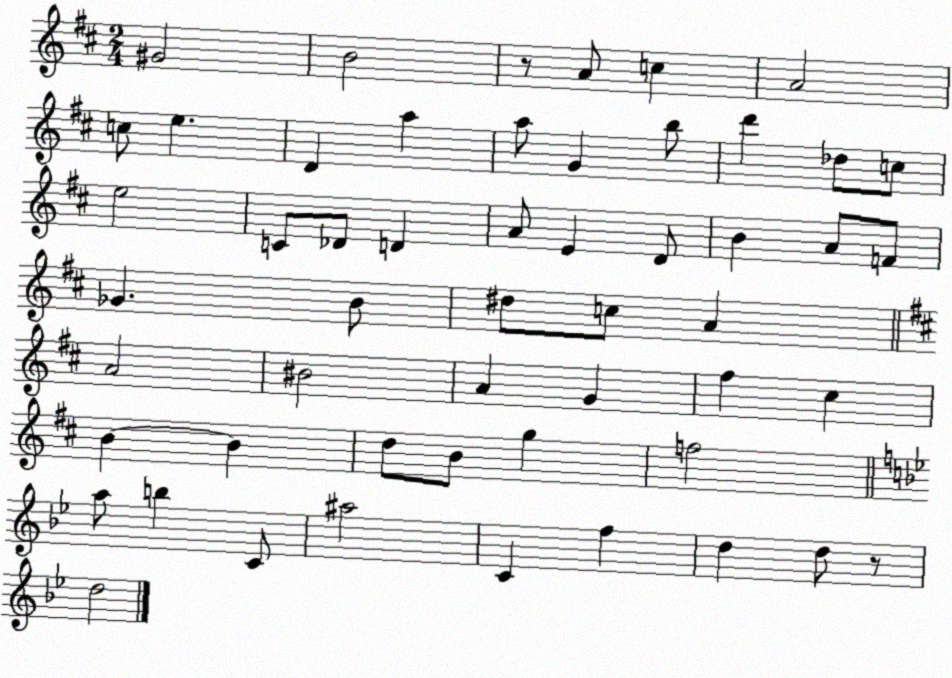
X:1
T:
M:2/4
L:1/8
K:D
^G4 | B4 | z A =c2 | A4 |
=c e3 | D2 a2 | a G2 b | d'2 _d =c |
e4 | =C _D =D2 | A E2 D | B2 A =F |
_G3 B | ^d =c A2 ||
K:Bm
A4 | ^B4 | A2 G2 | f2 c2 |
B2- B2 | d B g2 | =f4 ||
K:Bb
a =b2 C | ^a4 | C2 f2 | d2 d z |
d4 |]